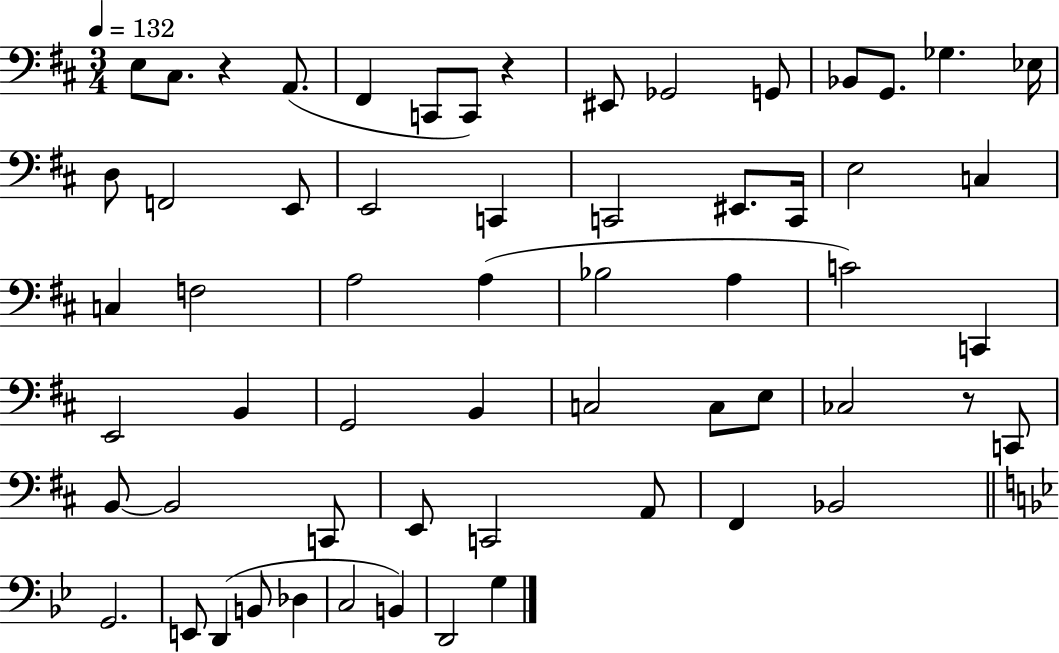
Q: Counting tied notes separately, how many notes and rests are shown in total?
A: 60